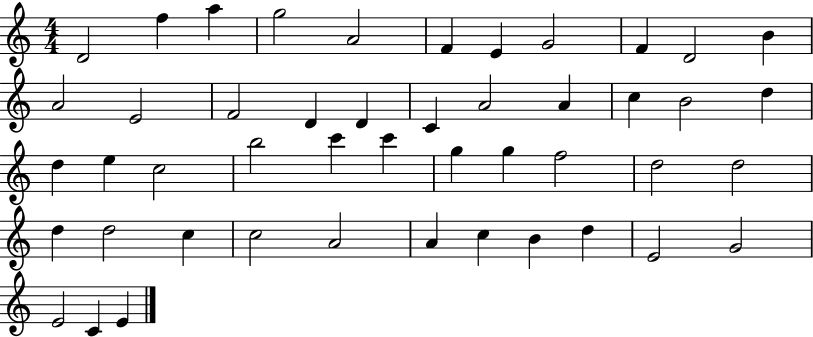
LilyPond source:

{
  \clef treble
  \numericTimeSignature
  \time 4/4
  \key c \major
  d'2 f''4 a''4 | g''2 a'2 | f'4 e'4 g'2 | f'4 d'2 b'4 | \break a'2 e'2 | f'2 d'4 d'4 | c'4 a'2 a'4 | c''4 b'2 d''4 | \break d''4 e''4 c''2 | b''2 c'''4 c'''4 | g''4 g''4 f''2 | d''2 d''2 | \break d''4 d''2 c''4 | c''2 a'2 | a'4 c''4 b'4 d''4 | e'2 g'2 | \break e'2 c'4 e'4 | \bar "|."
}